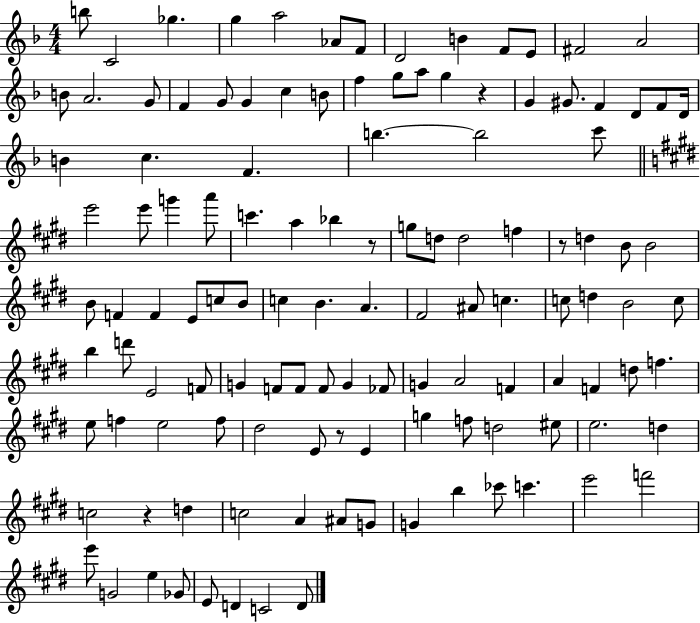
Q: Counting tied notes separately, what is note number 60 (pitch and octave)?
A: A4